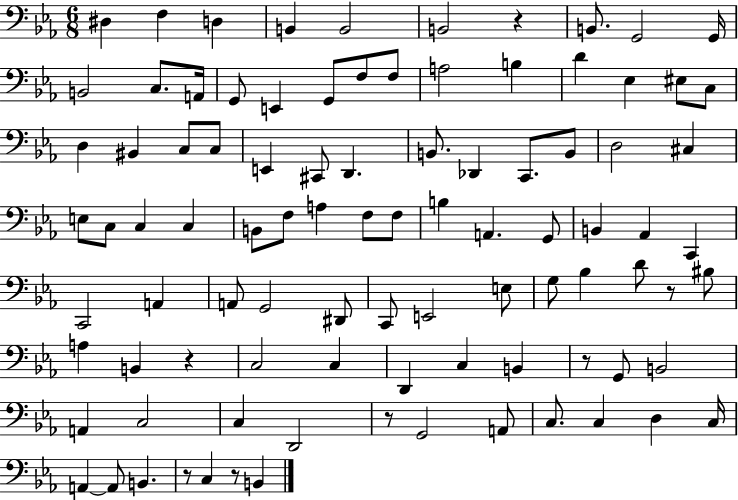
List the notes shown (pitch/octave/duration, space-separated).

D#3/q F3/q D3/q B2/q B2/h B2/h R/q B2/e. G2/h G2/s B2/h C3/e. A2/s G2/e E2/q G2/e F3/e F3/e A3/h B3/q D4/q Eb3/q E#3/e C3/e D3/q B#2/q C3/e C3/e E2/q C#2/e D2/q. B2/e. Db2/q C2/e. B2/e D3/h C#3/q E3/e C3/e C3/q C3/q B2/e F3/e A3/q F3/e F3/e B3/q A2/q. G2/e B2/q Ab2/q C2/q C2/h A2/q A2/e G2/h D#2/e C2/e E2/h E3/e G3/e Bb3/q D4/e R/e B#3/e A3/q B2/q R/q C3/h C3/q D2/q C3/q B2/q R/e G2/e B2/h A2/q C3/h C3/q D2/h R/e G2/h A2/e C3/e. C3/q D3/q C3/s A2/q A2/e B2/q. R/e C3/q R/e B2/q